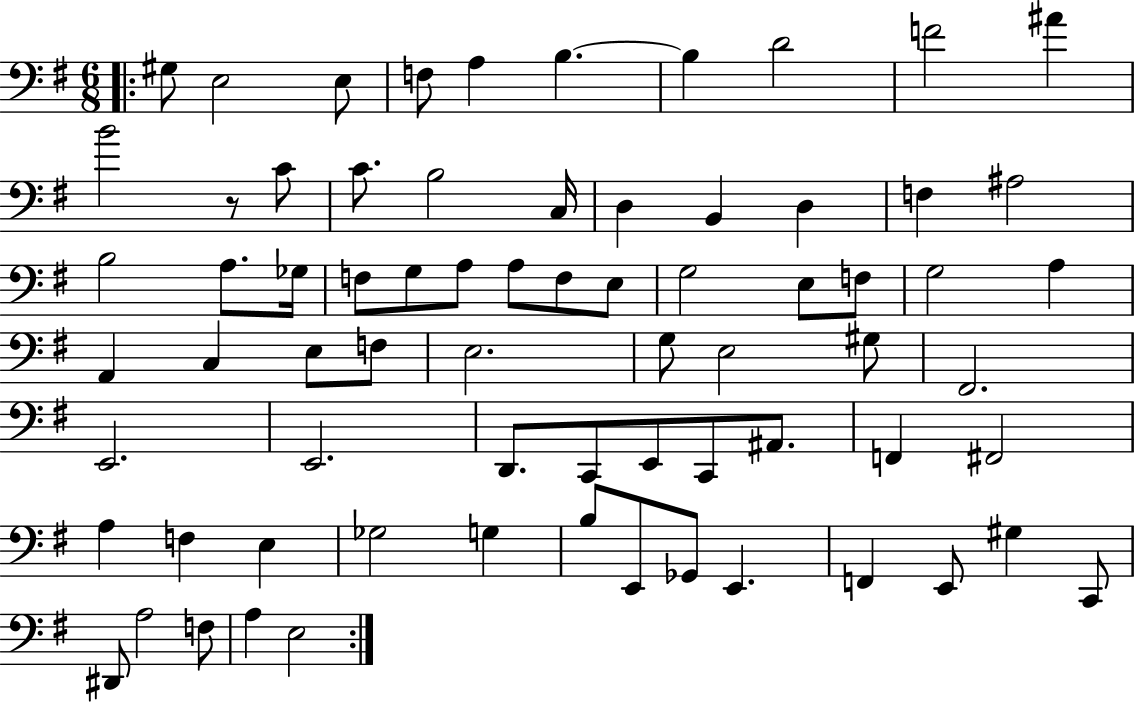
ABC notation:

X:1
T:
M:6/8
L:1/8
K:G clef=bass
|: ^G, E,4 E, | =F, A,2 B,3- | B,2 D4 | =F4 ^A2 |
B4 z C | C3/2 B,4 C,/2 | D,2 B,,2 D,2 | =F,2 ^A,4 |
B,4 A,3/2 _G,/2 | =F, G, A, A, =F, E, | G,4 E, =F, | G,4 A,2 |
A,,2 C,2 E, =F, | E,6 | G, E,4 ^G, | F,,6 |
E,,6 | E,,6 | D,,3/2 C,, E,, C,, ^A,,3/2 | =F,,2 ^F,,4 |
A,2 =F,2 E,2 | _G,4 =G,2 | B, E,, _G,, E,,3 | =F,,2 E,, ^G,2 C,, |
^D,, A,4 =F, | A,2 E,4 :|